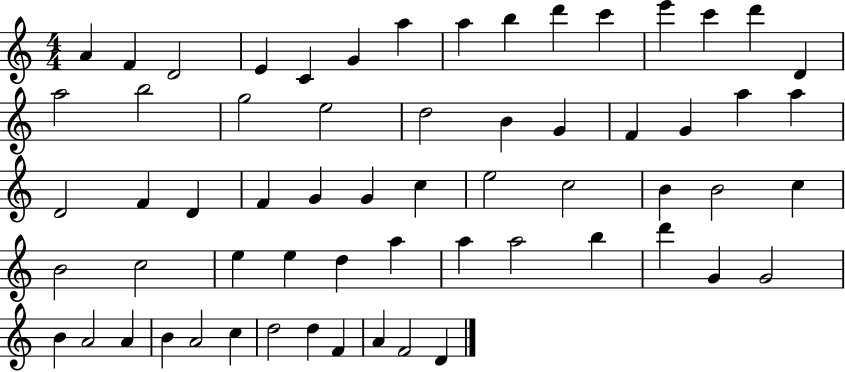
{
  \clef treble
  \numericTimeSignature
  \time 4/4
  \key c \major
  a'4 f'4 d'2 | e'4 c'4 g'4 a''4 | a''4 b''4 d'''4 c'''4 | e'''4 c'''4 d'''4 d'4 | \break a''2 b''2 | g''2 e''2 | d''2 b'4 g'4 | f'4 g'4 a''4 a''4 | \break d'2 f'4 d'4 | f'4 g'4 g'4 c''4 | e''2 c''2 | b'4 b'2 c''4 | \break b'2 c''2 | e''4 e''4 d''4 a''4 | a''4 a''2 b''4 | d'''4 g'4 g'2 | \break b'4 a'2 a'4 | b'4 a'2 c''4 | d''2 d''4 f'4 | a'4 f'2 d'4 | \break \bar "|."
}